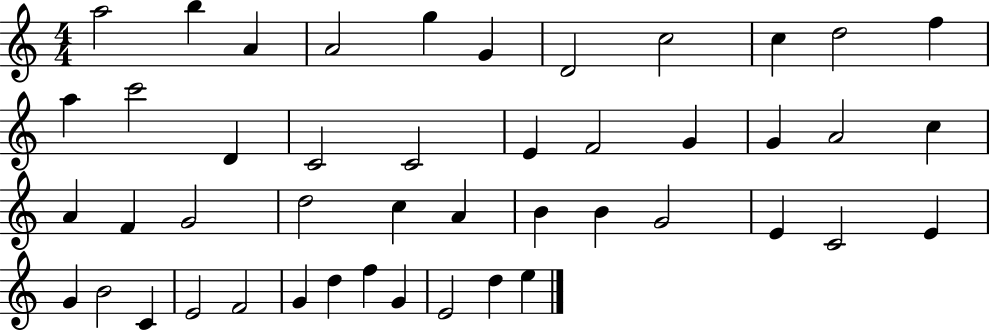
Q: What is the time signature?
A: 4/4